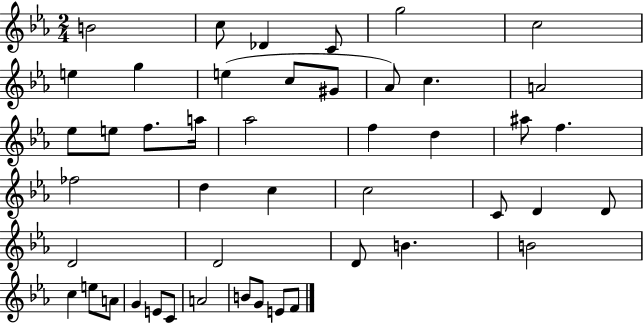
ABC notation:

X:1
T:
M:2/4
L:1/8
K:Eb
=B4 | c _D2 C | g4 | c4 |
=e2 g2 | (=e2 c ^G | A) c3 | =A4 |
e =e f3/2 =a/2 | a4 | f2 d2 | ^a f3 |
_f4 | d2 c2 | c4 | C D2 D |
D4 | D4 | D =B3 | =B4 |
c2 =e =A | G2 =E C | =A4 | =B G =E F |]